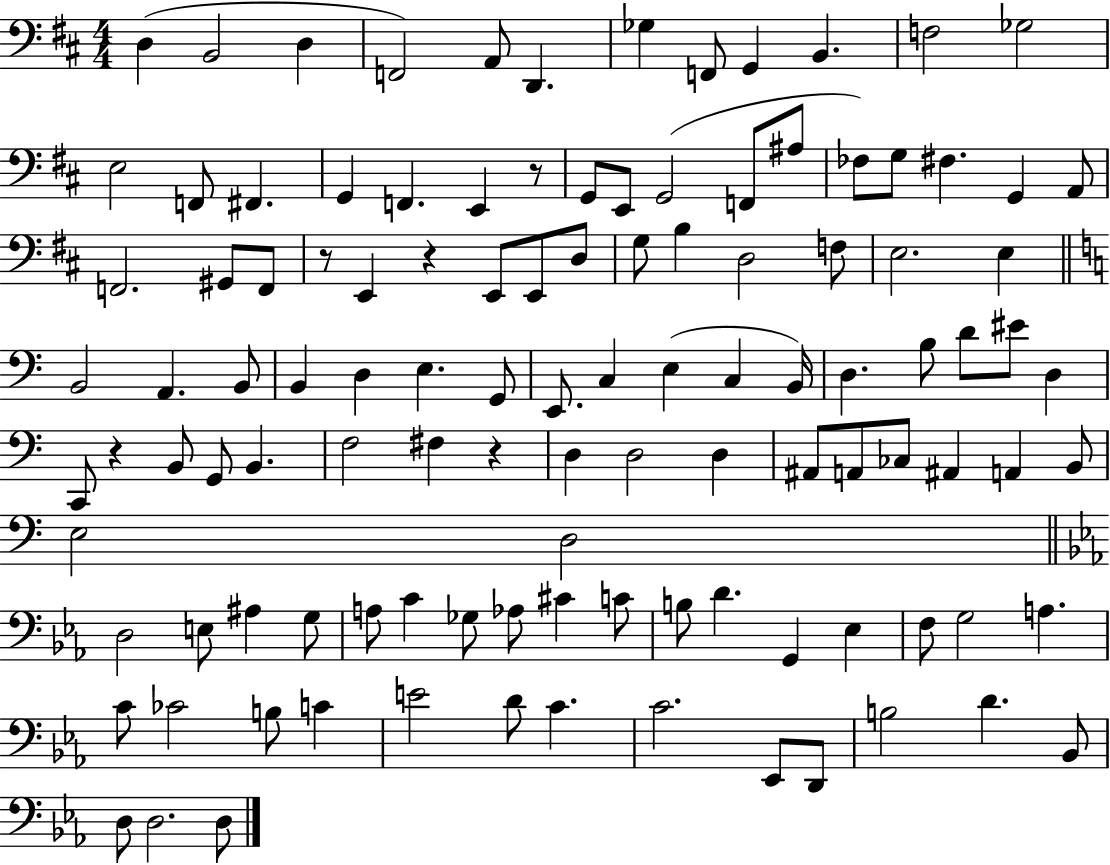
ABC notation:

X:1
T:
M:4/4
L:1/8
K:D clef=bass
(D,2 B,,4 D,2 | =F,,4) A,, D,,3 | _G,2 =F,, =G,,2 B,,3 | =F,4 _G,4 |
E,4 =F,, ^F,,3 | G,,2 =F,,3 E,,2 z | G,, E,, (G,,4 =F,, ^A, | _F,) G, ^F,3 G,,2 A,, |
=F,,6 ^G,, =F,, | z E,,2 z2 E,, E,, D, | G, B,2 D,4 =F, | E,6 E,2 ||
K:Am clef=bass
B,,4 A,,3 B,, | B,,2 D,2 E,3 G,, | E,,3/2 C,2 (E,2 C,2 B,,/2) | D,3 B, D ^E D,2 |
C,, z2 B,, G,, B,,3 | F,4 ^F,2 z2 | D,2 D,4 D,2 | ^A,, =A,, _C, ^A,,2 =A,,2 B,, |
E,4 D,4 ||
K:Cm clef=bass
D,4 =E, ^A,2 G, | =A, C2 _G, _A, ^C2 =C | =B, D3 G,,2 E,2 | F, G,4 =A,3 |
C _C4 =B, =C2 | =E4 D C3 | C6 E,, D,, | =B,4 D3 _B,, |
D, D,6 D, |]